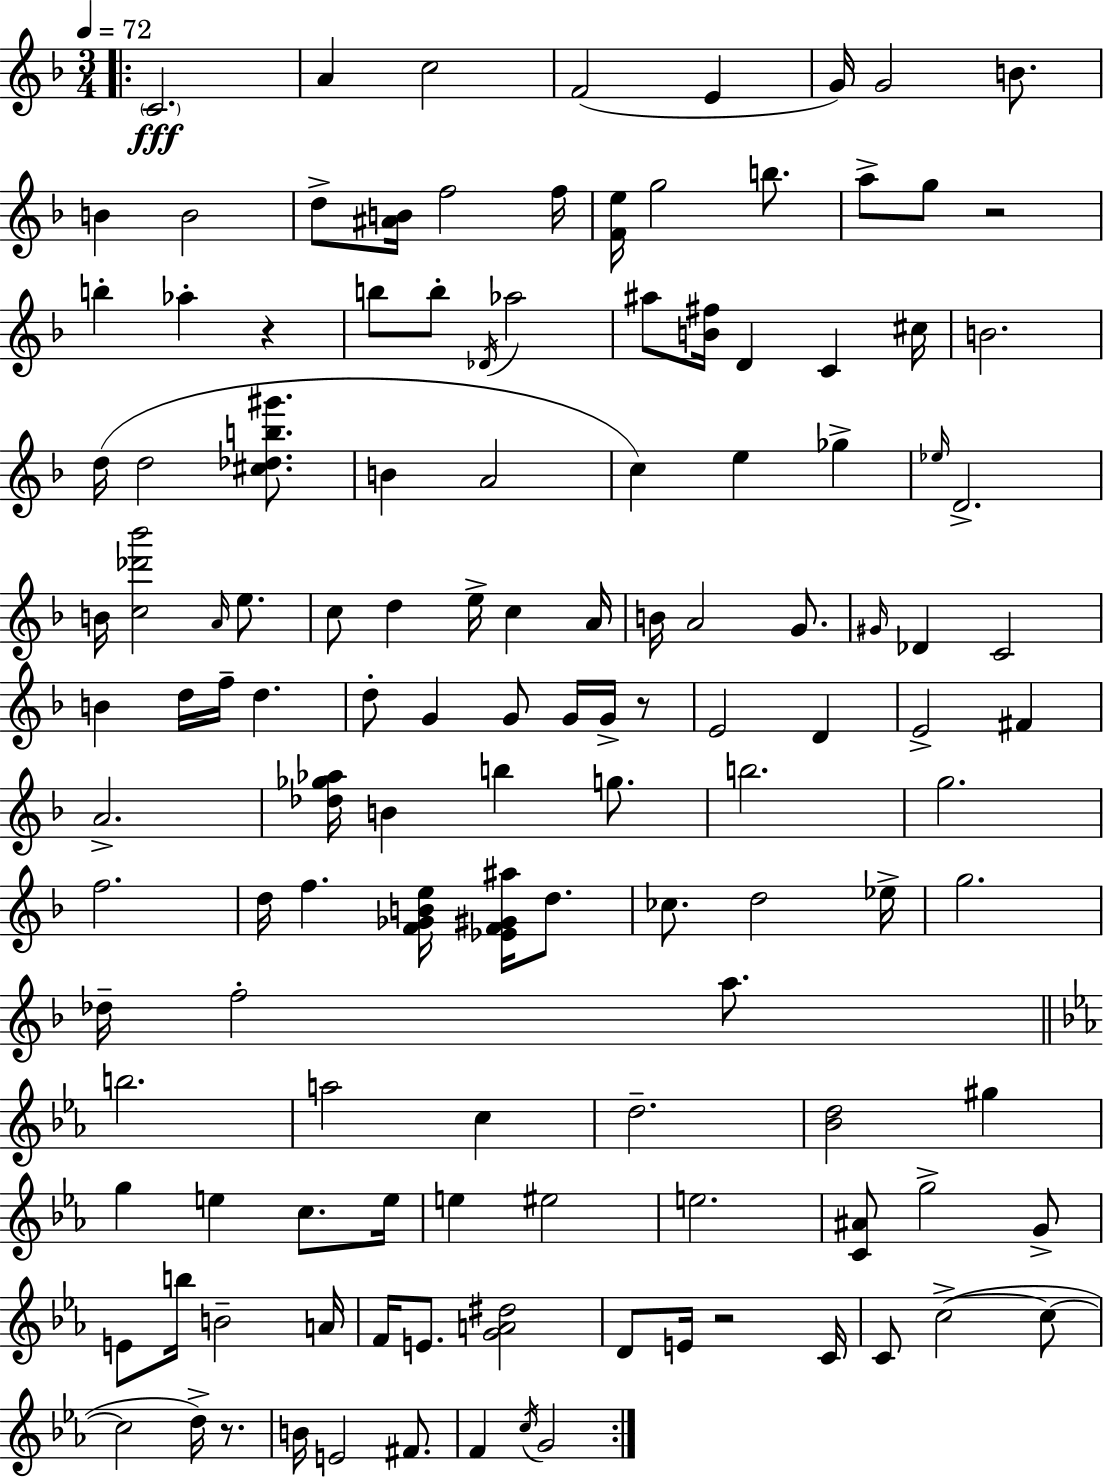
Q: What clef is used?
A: treble